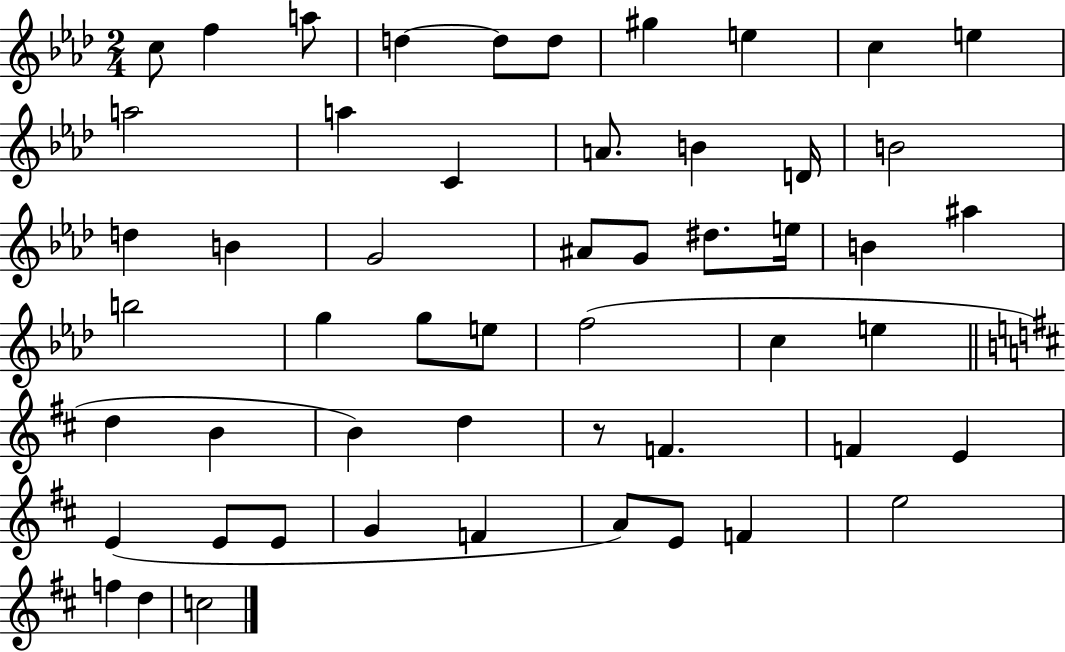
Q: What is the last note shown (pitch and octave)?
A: C5